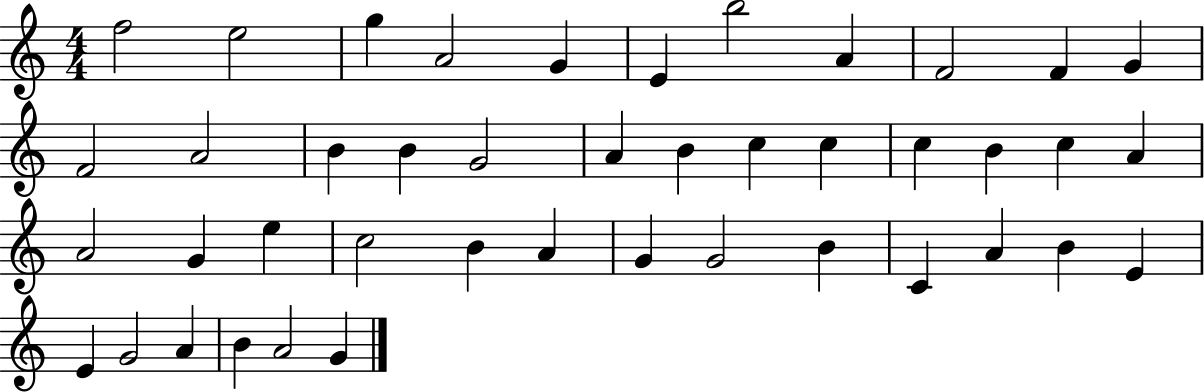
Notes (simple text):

F5/h E5/h G5/q A4/h G4/q E4/q B5/h A4/q F4/h F4/q G4/q F4/h A4/h B4/q B4/q G4/h A4/q B4/q C5/q C5/q C5/q B4/q C5/q A4/q A4/h G4/q E5/q C5/h B4/q A4/q G4/q G4/h B4/q C4/q A4/q B4/q E4/q E4/q G4/h A4/q B4/q A4/h G4/q